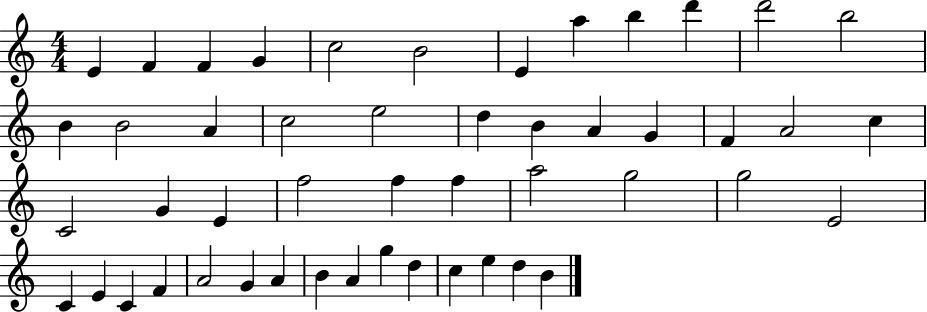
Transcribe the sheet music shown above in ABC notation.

X:1
T:
M:4/4
L:1/8
K:C
E2 F2 F2 G2 | c4 B4 | E2 a2 b2 d'2 | d'4 b4 |
B2 B4 A2 | c4 e4 | d2 B2 A2 G2 | F2 A4 c2 |
C4 G2 E2 | f4 f2 f2 | a4 g4 | g4 E4 |
C2 E2 C2 F2 | A4 G2 A2 | B2 A2 g2 d2 | c2 e2 d2 B2 |]